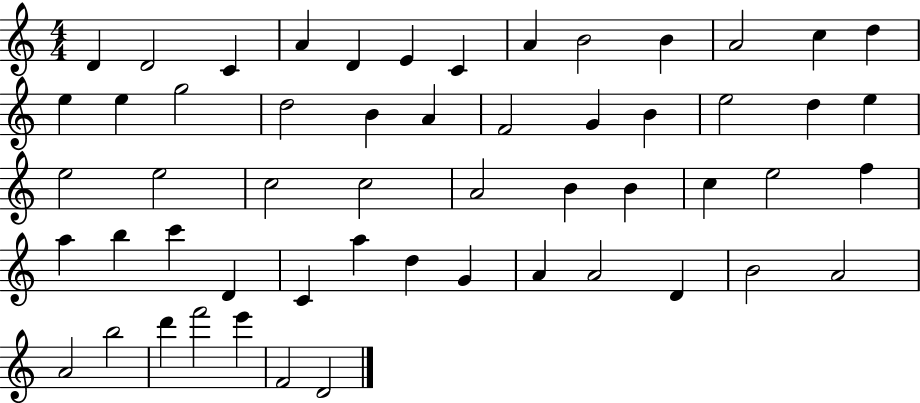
{
  \clef treble
  \numericTimeSignature
  \time 4/4
  \key c \major
  d'4 d'2 c'4 | a'4 d'4 e'4 c'4 | a'4 b'2 b'4 | a'2 c''4 d''4 | \break e''4 e''4 g''2 | d''2 b'4 a'4 | f'2 g'4 b'4 | e''2 d''4 e''4 | \break e''2 e''2 | c''2 c''2 | a'2 b'4 b'4 | c''4 e''2 f''4 | \break a''4 b''4 c'''4 d'4 | c'4 a''4 d''4 g'4 | a'4 a'2 d'4 | b'2 a'2 | \break a'2 b''2 | d'''4 f'''2 e'''4 | f'2 d'2 | \bar "|."
}